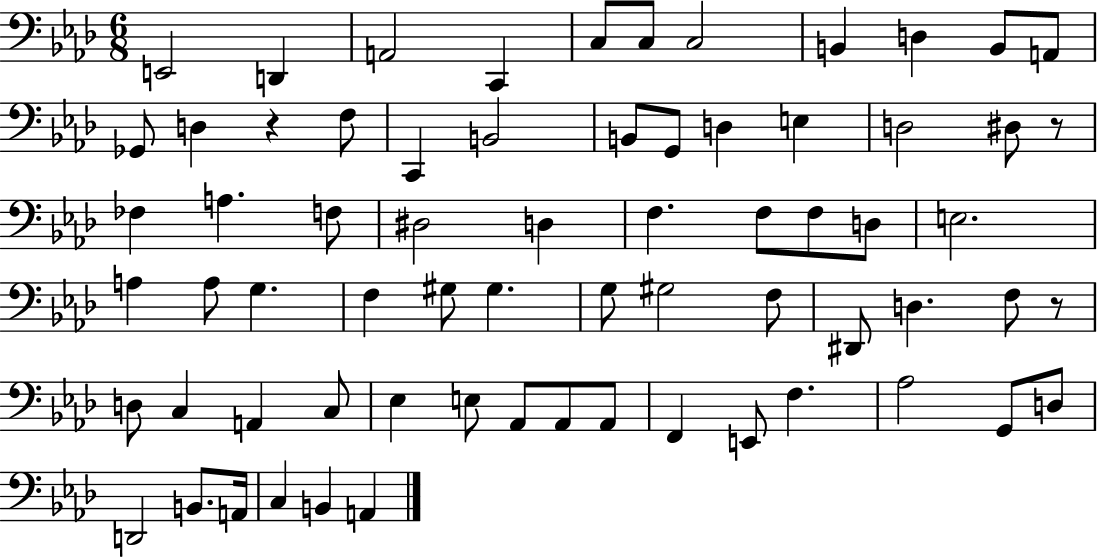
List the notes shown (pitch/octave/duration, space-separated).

E2/h D2/q A2/h C2/q C3/e C3/e C3/h B2/q D3/q B2/e A2/e Gb2/e D3/q R/q F3/e C2/q B2/h B2/e G2/e D3/q E3/q D3/h D#3/e R/e Fb3/q A3/q. F3/e D#3/h D3/q F3/q. F3/e F3/e D3/e E3/h. A3/q A3/e G3/q. F3/q G#3/e G#3/q. G3/e G#3/h F3/e D#2/e D3/q. F3/e R/e D3/e C3/q A2/q C3/e Eb3/q E3/e Ab2/e Ab2/e Ab2/e F2/q E2/e F3/q. Ab3/h G2/e D3/e D2/h B2/e. A2/s C3/q B2/q A2/q